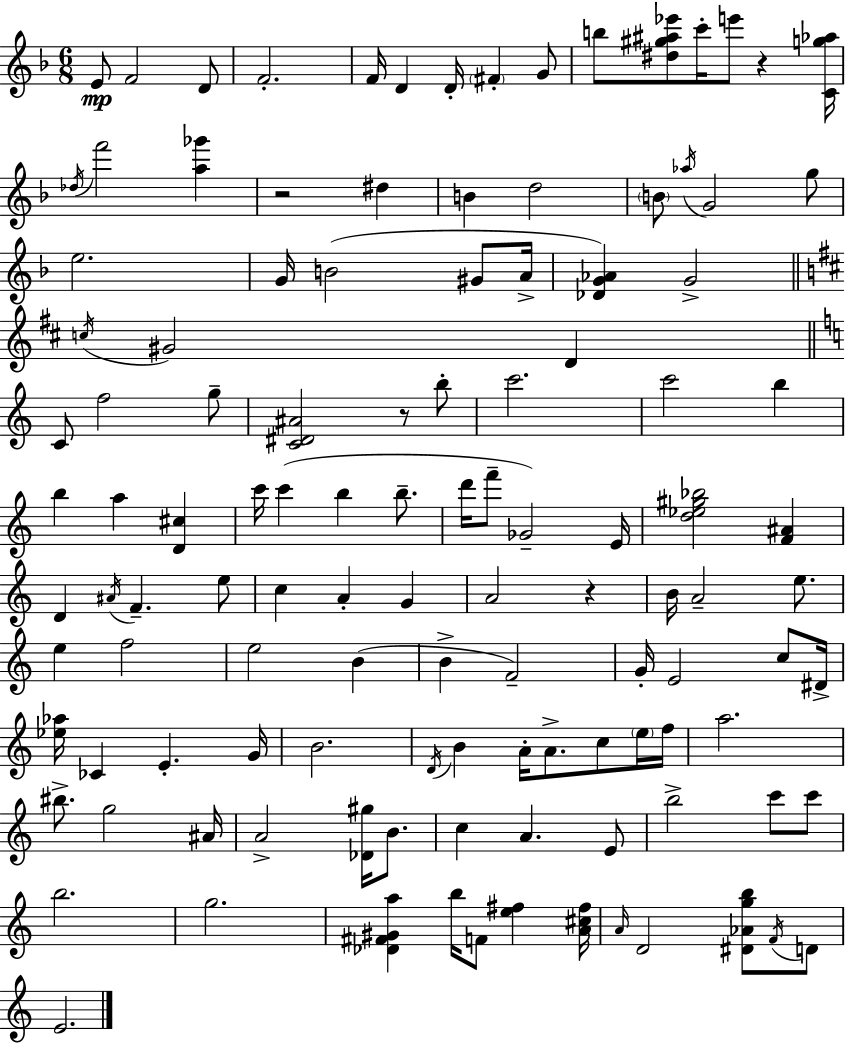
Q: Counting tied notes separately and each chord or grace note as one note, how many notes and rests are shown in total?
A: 118